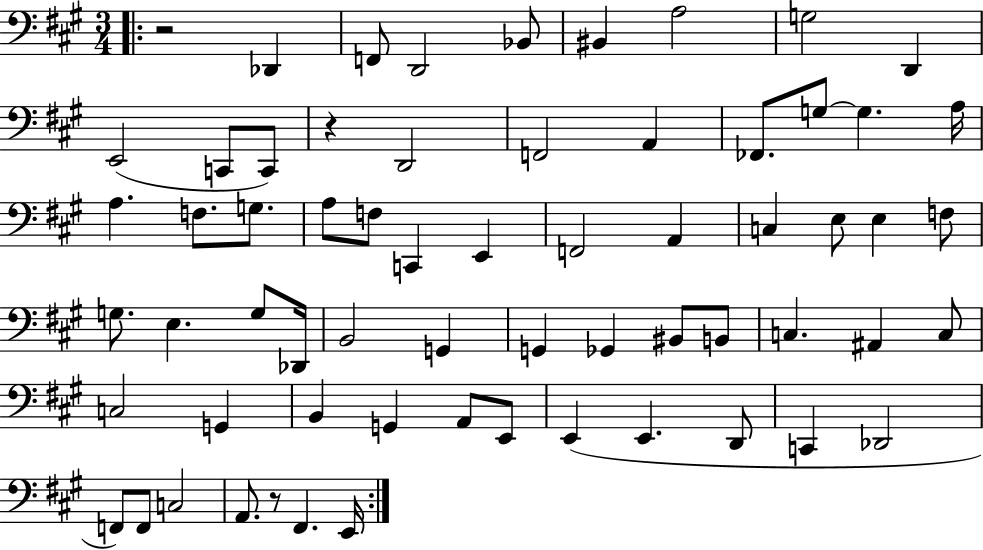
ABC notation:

X:1
T:
M:3/4
L:1/8
K:A clef=bass
|: z4 _D,,2 | =F,, D,,4 _B,, | ^B,,2 A,4 | =G,4 D,,2 |
(E,,4 =C,, =C,,) | z2 D,,4 | =F,,4 A,,2 | _F,,3/2 =G,- =G,3 A,/2 |
A,3 =F,3/2 =G,3/2 | A, =F, =C,,2 E,,2 | =F,,4 A,,2 | =C,2 E, E,2 =F, |
=G,3/2 E,3 =G, _D,,/2 | B,,4 =G,,2 | =G,,2 _G,,2 ^B,, =B,, | =C,3 ^A,,2 =C, |
=C,4 =G,,2 | B,,2 =G,,2 A,, E,, | (E,,2 E,,3 D,, | =C,,2 _D,,4 |
=F,,) =F,, =C,4 | A,,3/2 z F,,3 E,,/2 :|